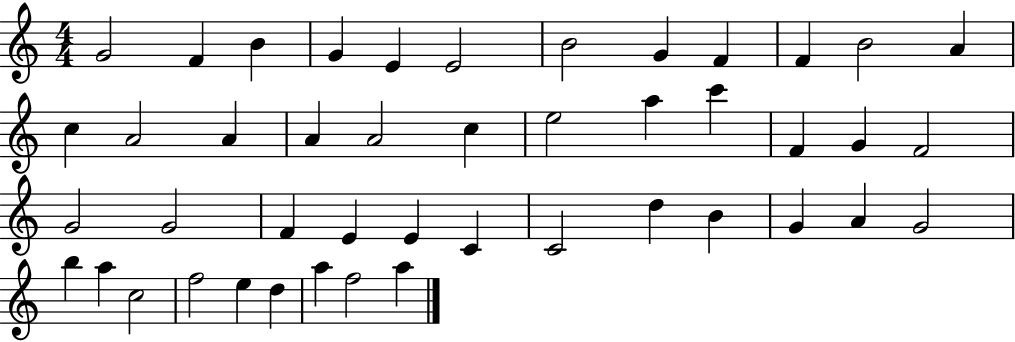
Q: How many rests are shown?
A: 0